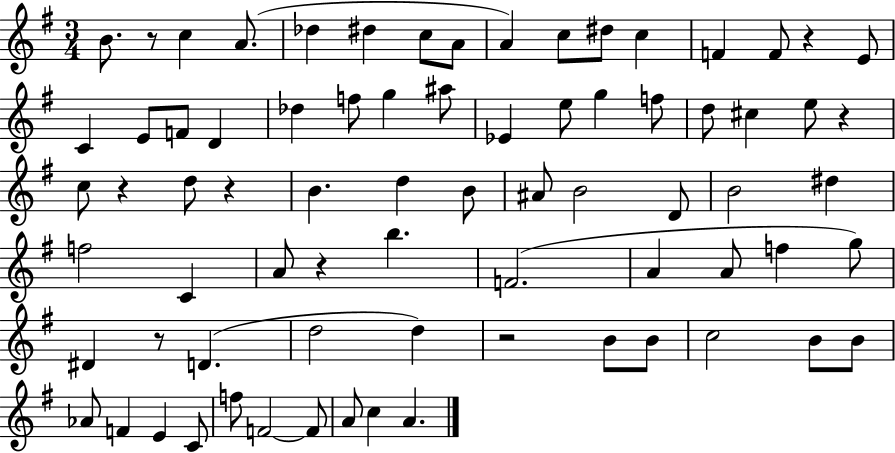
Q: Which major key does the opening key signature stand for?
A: G major